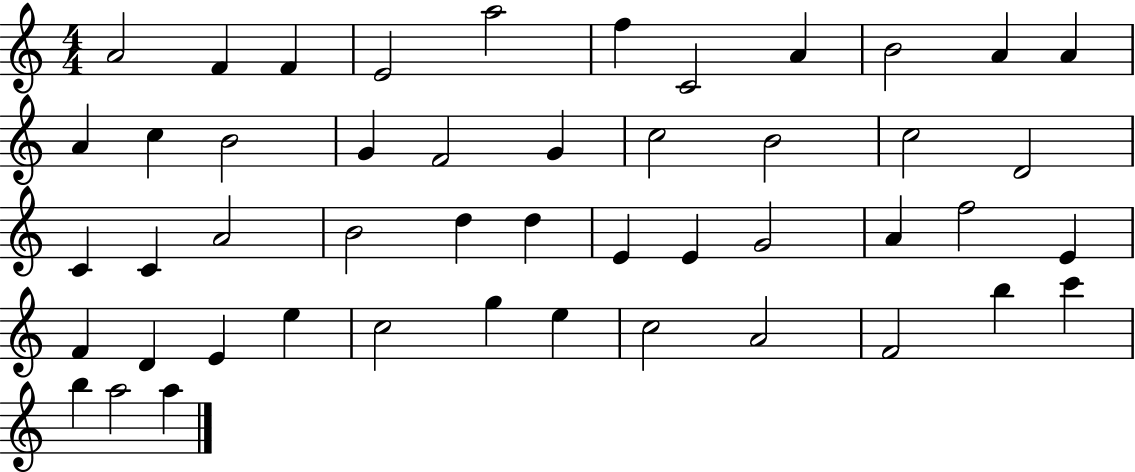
A4/h F4/q F4/q E4/h A5/h F5/q C4/h A4/q B4/h A4/q A4/q A4/q C5/q B4/h G4/q F4/h G4/q C5/h B4/h C5/h D4/h C4/q C4/q A4/h B4/h D5/q D5/q E4/q E4/q G4/h A4/q F5/h E4/q F4/q D4/q E4/q E5/q C5/h G5/q E5/q C5/h A4/h F4/h B5/q C6/q B5/q A5/h A5/q